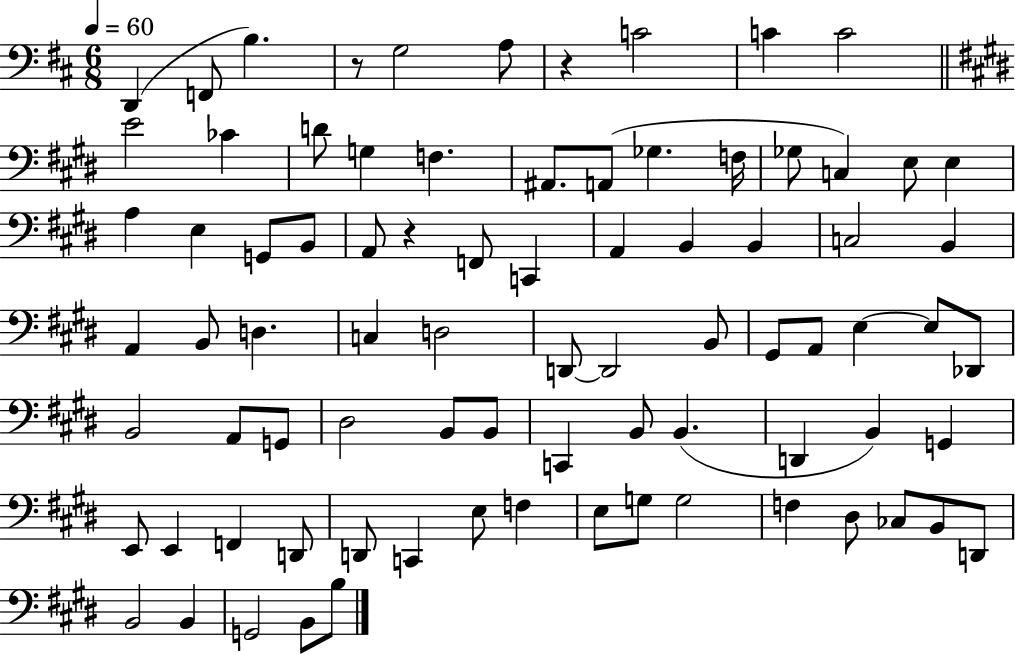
X:1
T:
M:6/8
L:1/8
Q:1/4=60
K:D clef=bass
(D,,2 =F,, B,3) | z G,4 A, | z2 =C4 | =C2 =C4 ||
K:E clef=bass
E4 _C2 | =D =G,2 =F,3 | ^A,,3/2 (=A,, _G,3 =F,/2 | _G, =C,2) E, E,2 |
A,2 E,2 =G,, B,, | A,, z2 =F,, =C,,2 | A,,2 B,,2 B,,2 | =C,4 B,,2 |
A,,2 B,, =D,3 | =C,2 =D,4 | =D,,- =D,,4 B,, | G,, A,, E,2- E, _D,, |
B,,4 A,, =G,, | D,4 B,, B,, | =C,,2 B,, (B,,3 | =D,,2 B,,2) =G,,2 |
E,, E,,2 =F,,2 =D,, | =D,, =C,,2 E, =F,2 | E, =G, =G,4 | =F,2 D, _C, B,, =D,, |
B,,4 B,,2 | =G,,4 B,, B, |]